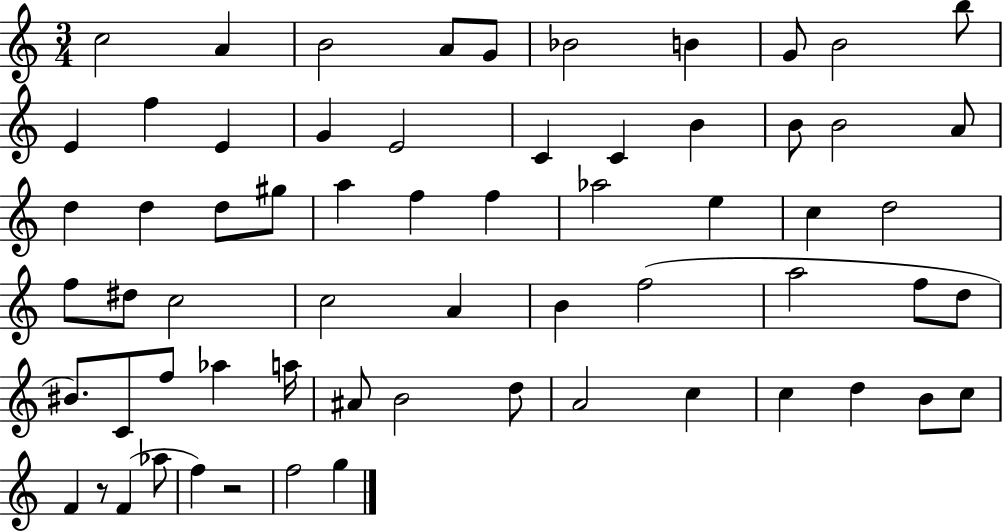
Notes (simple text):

C5/h A4/q B4/h A4/e G4/e Bb4/h B4/q G4/e B4/h B5/e E4/q F5/q E4/q G4/q E4/h C4/q C4/q B4/q B4/e B4/h A4/e D5/q D5/q D5/e G#5/e A5/q F5/q F5/q Ab5/h E5/q C5/q D5/h F5/e D#5/e C5/h C5/h A4/q B4/q F5/h A5/h F5/e D5/e B#4/e. C4/e F5/e Ab5/q A5/s A#4/e B4/h D5/e A4/h C5/q C5/q D5/q B4/e C5/e F4/q R/e F4/q Ab5/e F5/q R/h F5/h G5/q